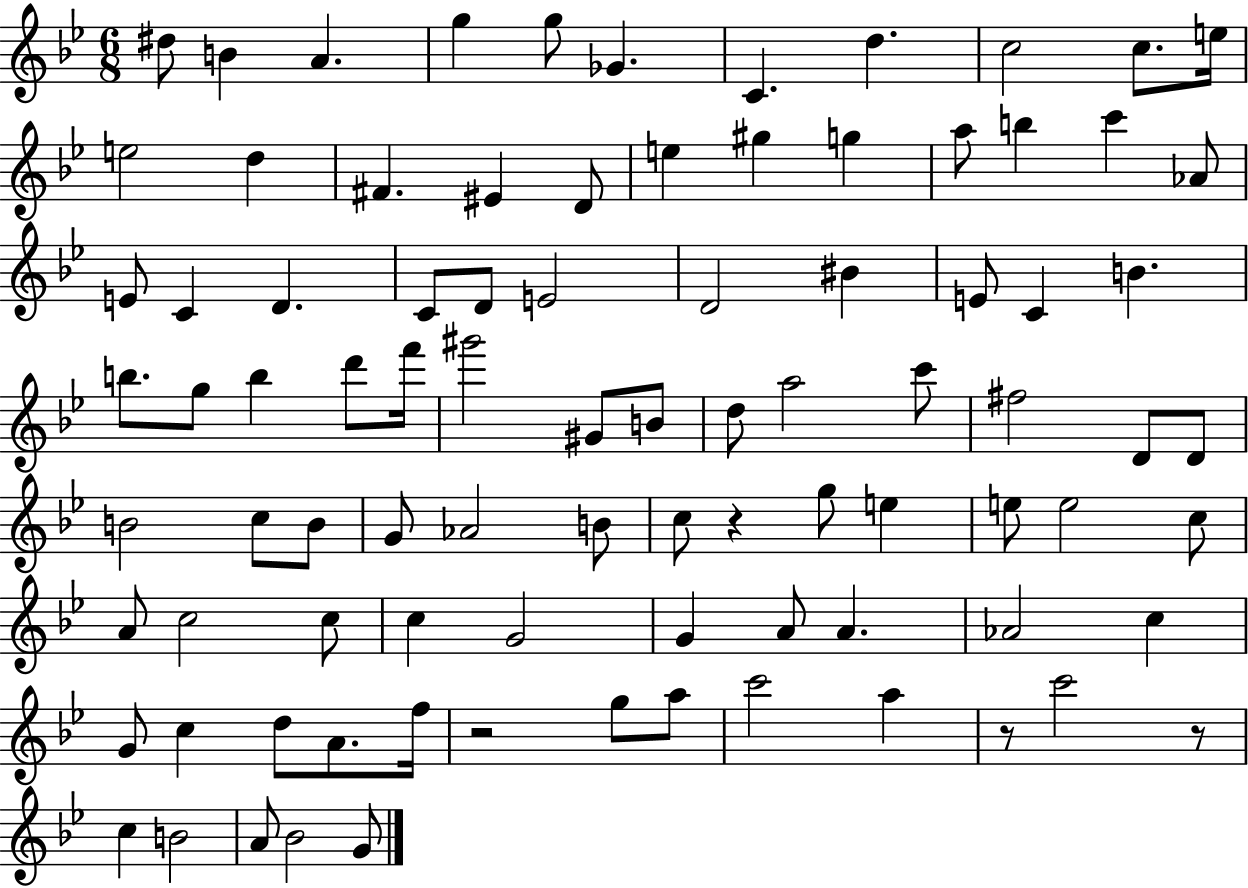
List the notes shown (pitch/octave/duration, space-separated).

D#5/e B4/q A4/q. G5/q G5/e Gb4/q. C4/q. D5/q. C5/h C5/e. E5/s E5/h D5/q F#4/q. E#4/q D4/e E5/q G#5/q G5/q A5/e B5/q C6/q Ab4/e E4/e C4/q D4/q. C4/e D4/e E4/h D4/h B#4/q E4/e C4/q B4/q. B5/e. G5/e B5/q D6/e F6/s G#6/h G#4/e B4/e D5/e A5/h C6/e F#5/h D4/e D4/e B4/h C5/e B4/e G4/e Ab4/h B4/e C5/e R/q G5/e E5/q E5/e E5/h C5/e A4/e C5/h C5/e C5/q G4/h G4/q A4/e A4/q. Ab4/h C5/q G4/e C5/q D5/e A4/e. F5/s R/h G5/e A5/e C6/h A5/q R/e C6/h R/e C5/q B4/h A4/e Bb4/h G4/e